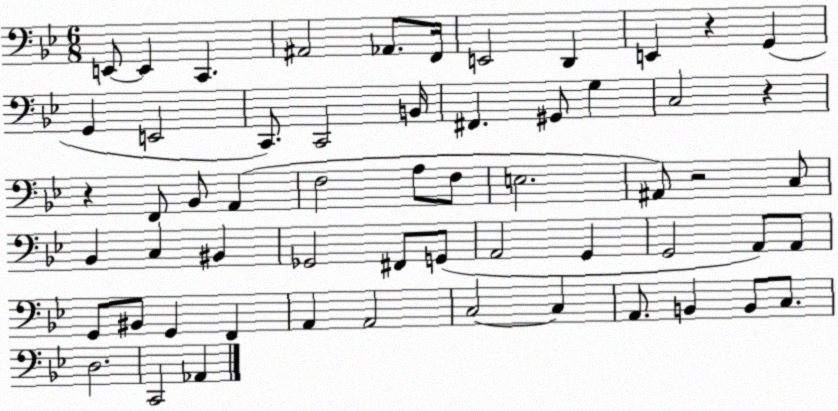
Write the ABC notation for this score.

X:1
T:
M:6/8
L:1/8
K:Bb clef=bass
=E,,- =E,,2 C,,3 | ^A,,4 _A,,3/2 F,,/2 | =E,,4 D,,2 | =E,,2 z2 (G,,2 |
G,,2 =E,,4 | C,,3/2) C,,4 =B,,/2 | ^F,,3 ^G,, =G,2 | C,4 z2 |
z2 F,, B,, (A,,2 | F,4 A, F, | =E,6 | ^A,,) z4 C, |
B,,2 C,2 ^B,,2 | _G,,4 ^F,, (=G,, | A,,4 G,,2 | G,,4 A,,) A,, |
G,, ^B,, G,,2 F,,2 | A,,2 A,,4 | C,4- C,2 | A,,3/2 =B,,2 =B,, C,3/2 |
D,6 | C,,4 _A,,2 |]